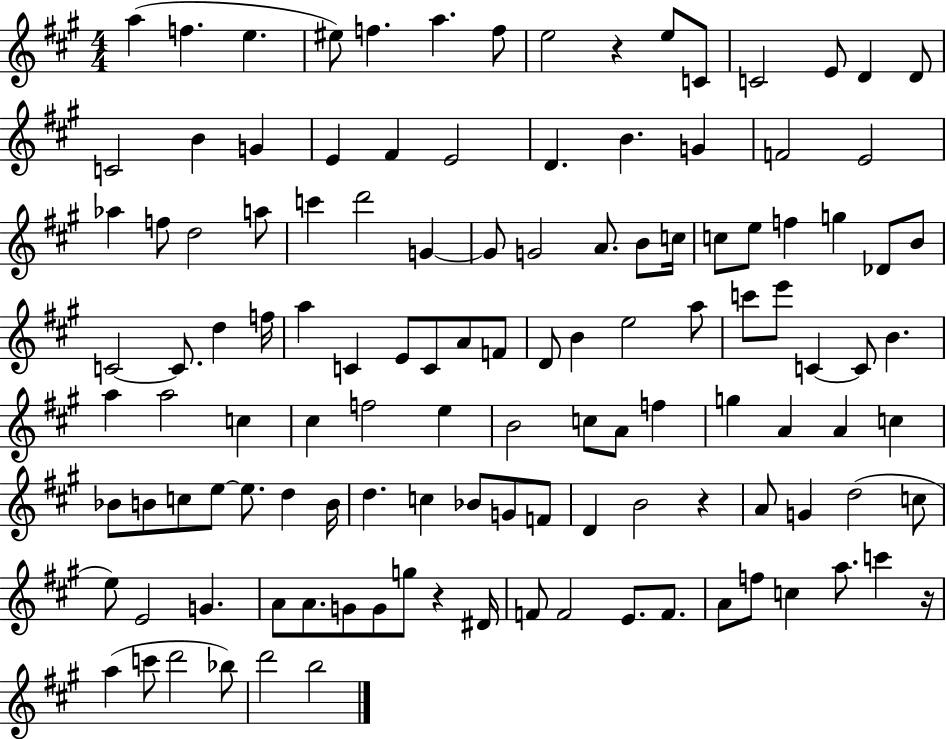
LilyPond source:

{
  \clef treble
  \numericTimeSignature
  \time 4/4
  \key a \major
  a''4( f''4. e''4. | eis''8) f''4. a''4. f''8 | e''2 r4 e''8 c'8 | c'2 e'8 d'4 d'8 | \break c'2 b'4 g'4 | e'4 fis'4 e'2 | d'4. b'4. g'4 | f'2 e'2 | \break aes''4 f''8 d''2 a''8 | c'''4 d'''2 g'4~ | g'8 g'2 a'8. b'8 c''16 | c''8 e''8 f''4 g''4 des'8 b'8 | \break c'2~ c'8. d''4 f''16 | a''4 c'4 e'8 c'8 a'8 f'8 | d'8 b'4 e''2 a''8 | c'''8 e'''8 c'4~ c'8 b'4. | \break a''4 a''2 c''4 | cis''4 f''2 e''4 | b'2 c''8 a'8 f''4 | g''4 a'4 a'4 c''4 | \break bes'8 b'8 c''8 e''8~ e''8. d''4 b'16 | d''4. c''4 bes'8 g'8 f'8 | d'4 b'2 r4 | a'8 g'4 d''2( c''8 | \break e''8) e'2 g'4. | a'8 a'8. g'8 g'8 g''8 r4 dis'16 | f'8 f'2 e'8. f'8. | a'8 f''8 c''4 a''8. c'''4 r16 | \break a''4( c'''8 d'''2 bes''8) | d'''2 b''2 | \bar "|."
}